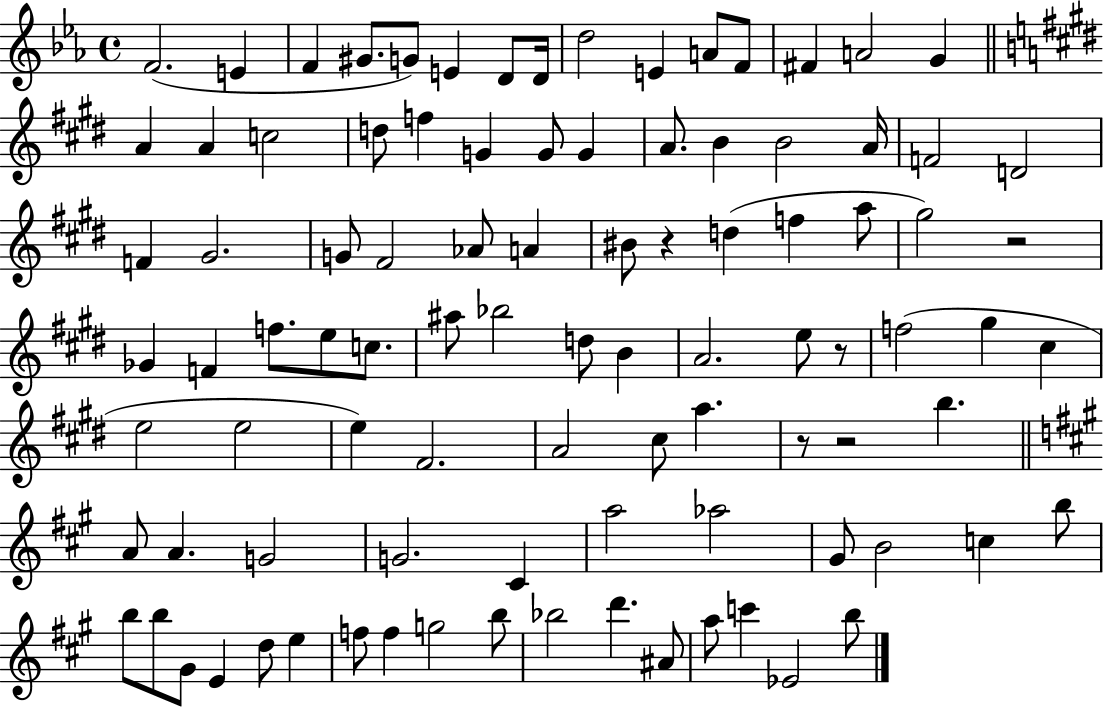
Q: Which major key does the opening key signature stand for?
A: Eb major